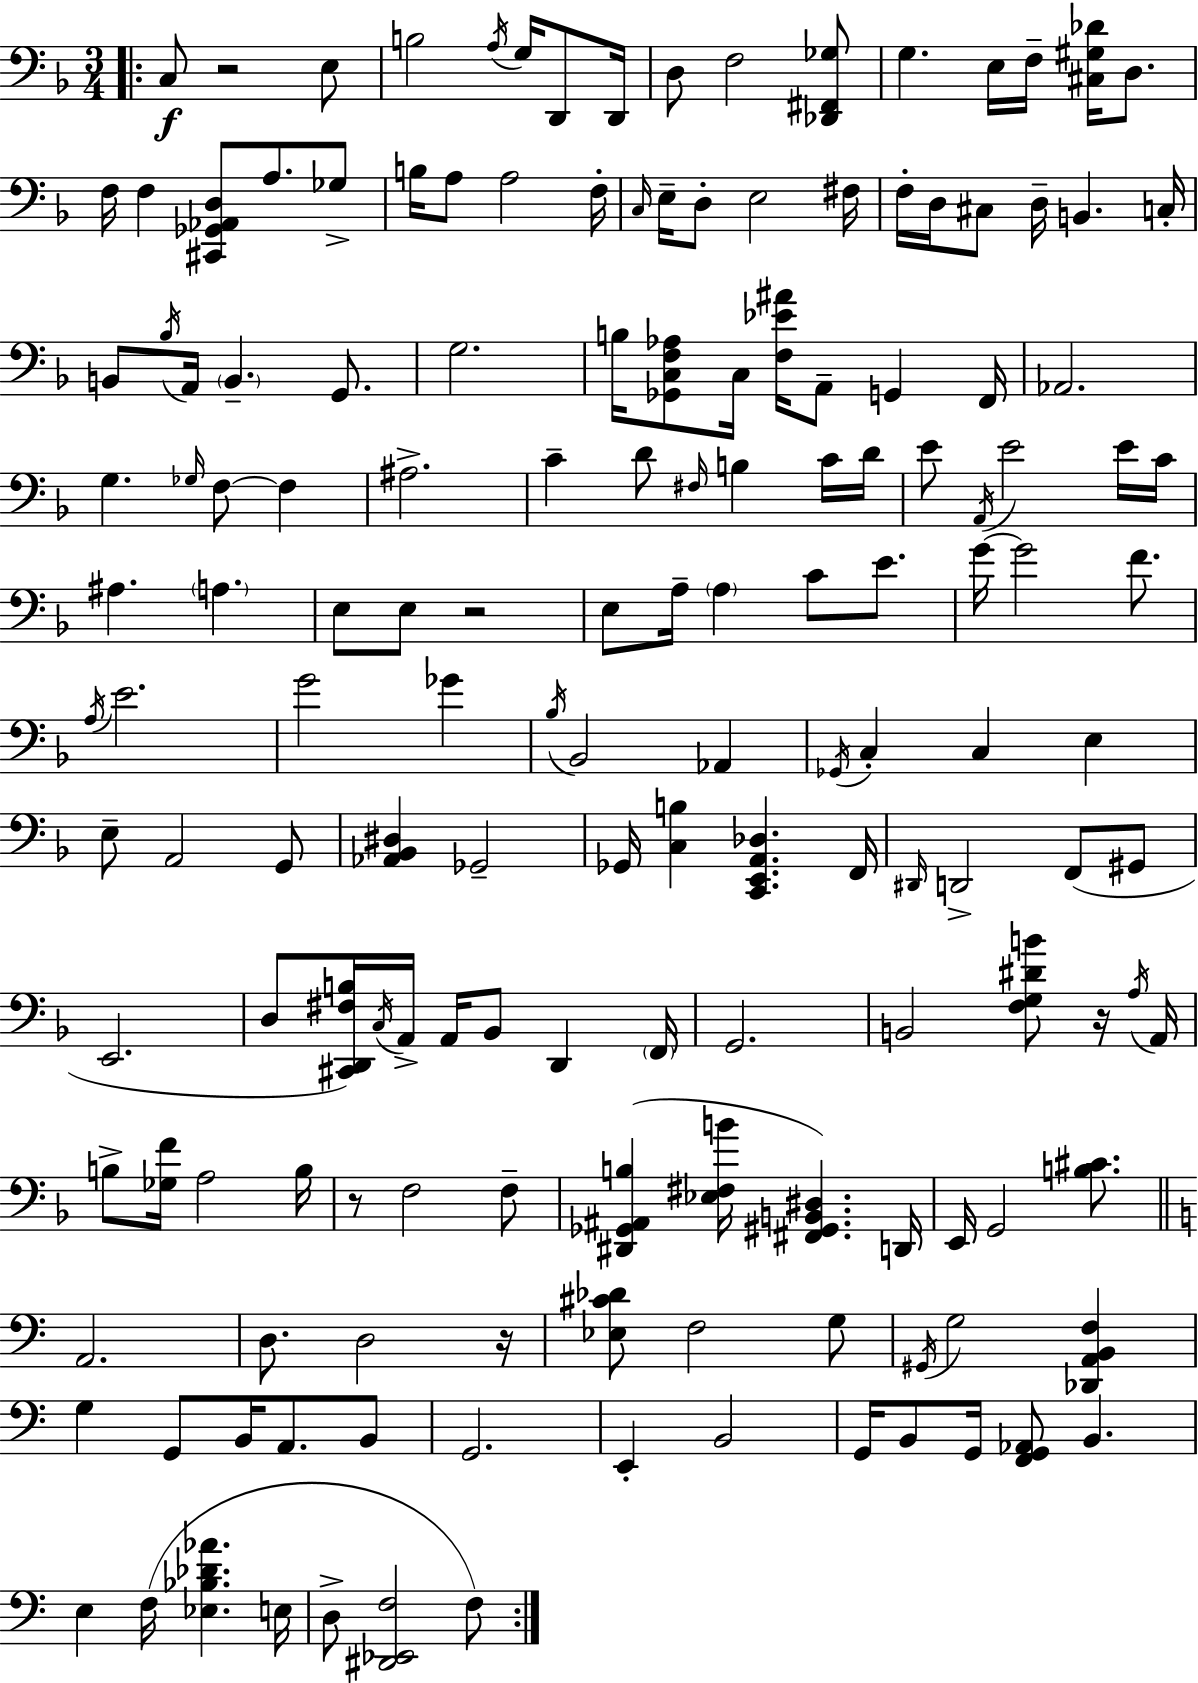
{
  \clef bass
  \numericTimeSignature
  \time 3/4
  \key d \minor
  \repeat volta 2 { \bar ".|:" c8\f r2 e8 | b2 \acciaccatura { a16 } g16 d,8 d,16 | d8 f2 <des, fis, ges>8 | g4. e16 f16-- <cis gis des'>16 d8. | \break f16 f4 <cis, ges, aes, d>8 a8. ges8-> | b16 a8 a2 f16-. | \grace { c16 } e16-- d8-. e2 fis16 | f16-. d16 cis8 d16-- b,4. c16-. | \break b,8 \acciaccatura { bes16 } a,16 \parenthesize b,4.-- g,8. | g2. | b16 <ges, c f aes>8 c16 <f ees' ais'>16 a,8-- g,4 f,16 | aes,2. | \break g4. \grace { ges16 } f8~ f4 | ais2.-> | c'4-- d'8 \grace { fis16 } b4 c'16 d'16 | e'8 \acciaccatura { a,16 } e'2 e'16 c'16 | \break ais4. \parenthesize a4. | e8 e8 r2 | e8 a16-- \parenthesize a4 c'8 e'8. | g'16~ g'2 f'8. | \break \acciaccatura { a16 } e'2. | g'2 ges'4 | \acciaccatura { bes16 } bes,2 aes,4 | \acciaccatura { ges,16 } c4-. c4 e4 | \break e8-- a,2 g,8 | <aes, bes, dis>4 ges,2-- | ges,16 <c b>4 <c, e, a, des>4. f,16 | \grace { dis,16 } d,2-> f,8( gis,8 | \break e,2. | d8 <cis, d, fis b>16) \acciaccatura { c16 } a,16-> a,16 bes,8 d,4 \parenthesize f,16 | g,2. | b,2 <f g dis' b'>8 r16 \acciaccatura { a16 } a,16 | \break b8-> <ges f'>16 a2 b16 | r8 f2 f8-- | <dis, ges, ais, b>4( <ees fis b'>16 <fis, gis, b, dis>4.) d,16 | e,16 g,2 <b cis'>8. | \break \bar "||" \break \key c \major a,2. | d8. d2 r16 | <ees cis' des'>8 f2 g8 | \acciaccatura { gis,16 } g2 <des, a, b, f>4 | \break g4 g,8 b,16 a,8. b,8 | g,2. | e,4-. b,2 | g,16 b,8 g,16 <f, g, aes,>8 b,4. | \break e4 f16( <ees bes des' aes'>4. e16 | d8-> <dis, ees, f>2 f8) | }
}